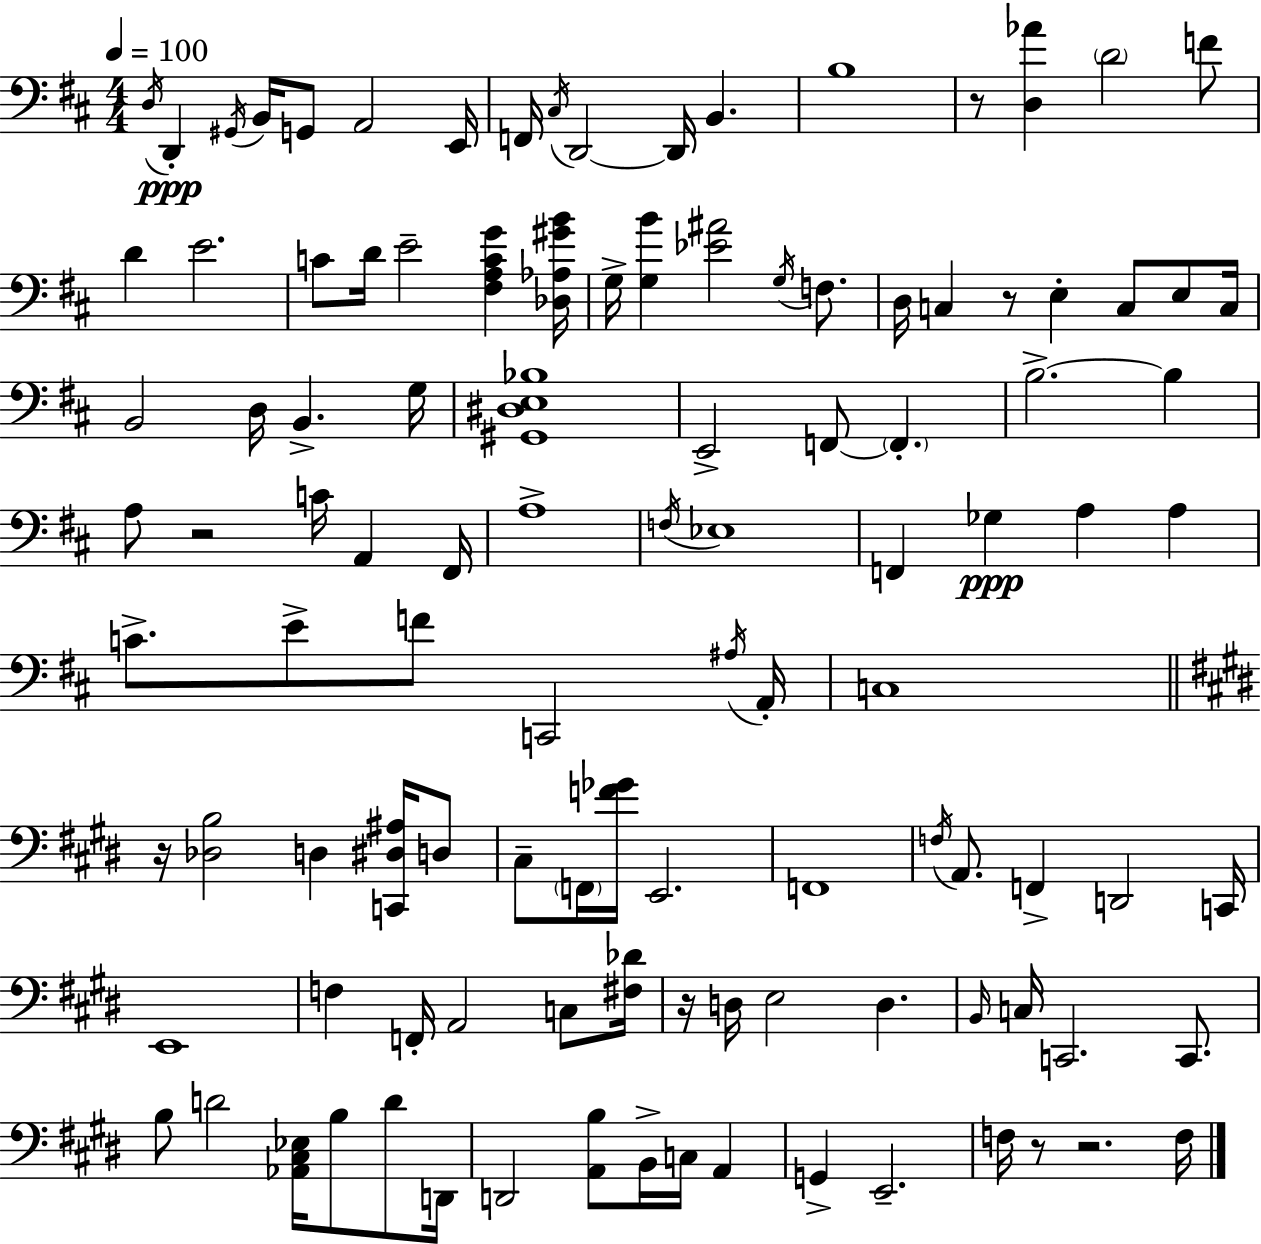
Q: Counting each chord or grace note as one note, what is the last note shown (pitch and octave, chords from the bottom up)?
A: F3